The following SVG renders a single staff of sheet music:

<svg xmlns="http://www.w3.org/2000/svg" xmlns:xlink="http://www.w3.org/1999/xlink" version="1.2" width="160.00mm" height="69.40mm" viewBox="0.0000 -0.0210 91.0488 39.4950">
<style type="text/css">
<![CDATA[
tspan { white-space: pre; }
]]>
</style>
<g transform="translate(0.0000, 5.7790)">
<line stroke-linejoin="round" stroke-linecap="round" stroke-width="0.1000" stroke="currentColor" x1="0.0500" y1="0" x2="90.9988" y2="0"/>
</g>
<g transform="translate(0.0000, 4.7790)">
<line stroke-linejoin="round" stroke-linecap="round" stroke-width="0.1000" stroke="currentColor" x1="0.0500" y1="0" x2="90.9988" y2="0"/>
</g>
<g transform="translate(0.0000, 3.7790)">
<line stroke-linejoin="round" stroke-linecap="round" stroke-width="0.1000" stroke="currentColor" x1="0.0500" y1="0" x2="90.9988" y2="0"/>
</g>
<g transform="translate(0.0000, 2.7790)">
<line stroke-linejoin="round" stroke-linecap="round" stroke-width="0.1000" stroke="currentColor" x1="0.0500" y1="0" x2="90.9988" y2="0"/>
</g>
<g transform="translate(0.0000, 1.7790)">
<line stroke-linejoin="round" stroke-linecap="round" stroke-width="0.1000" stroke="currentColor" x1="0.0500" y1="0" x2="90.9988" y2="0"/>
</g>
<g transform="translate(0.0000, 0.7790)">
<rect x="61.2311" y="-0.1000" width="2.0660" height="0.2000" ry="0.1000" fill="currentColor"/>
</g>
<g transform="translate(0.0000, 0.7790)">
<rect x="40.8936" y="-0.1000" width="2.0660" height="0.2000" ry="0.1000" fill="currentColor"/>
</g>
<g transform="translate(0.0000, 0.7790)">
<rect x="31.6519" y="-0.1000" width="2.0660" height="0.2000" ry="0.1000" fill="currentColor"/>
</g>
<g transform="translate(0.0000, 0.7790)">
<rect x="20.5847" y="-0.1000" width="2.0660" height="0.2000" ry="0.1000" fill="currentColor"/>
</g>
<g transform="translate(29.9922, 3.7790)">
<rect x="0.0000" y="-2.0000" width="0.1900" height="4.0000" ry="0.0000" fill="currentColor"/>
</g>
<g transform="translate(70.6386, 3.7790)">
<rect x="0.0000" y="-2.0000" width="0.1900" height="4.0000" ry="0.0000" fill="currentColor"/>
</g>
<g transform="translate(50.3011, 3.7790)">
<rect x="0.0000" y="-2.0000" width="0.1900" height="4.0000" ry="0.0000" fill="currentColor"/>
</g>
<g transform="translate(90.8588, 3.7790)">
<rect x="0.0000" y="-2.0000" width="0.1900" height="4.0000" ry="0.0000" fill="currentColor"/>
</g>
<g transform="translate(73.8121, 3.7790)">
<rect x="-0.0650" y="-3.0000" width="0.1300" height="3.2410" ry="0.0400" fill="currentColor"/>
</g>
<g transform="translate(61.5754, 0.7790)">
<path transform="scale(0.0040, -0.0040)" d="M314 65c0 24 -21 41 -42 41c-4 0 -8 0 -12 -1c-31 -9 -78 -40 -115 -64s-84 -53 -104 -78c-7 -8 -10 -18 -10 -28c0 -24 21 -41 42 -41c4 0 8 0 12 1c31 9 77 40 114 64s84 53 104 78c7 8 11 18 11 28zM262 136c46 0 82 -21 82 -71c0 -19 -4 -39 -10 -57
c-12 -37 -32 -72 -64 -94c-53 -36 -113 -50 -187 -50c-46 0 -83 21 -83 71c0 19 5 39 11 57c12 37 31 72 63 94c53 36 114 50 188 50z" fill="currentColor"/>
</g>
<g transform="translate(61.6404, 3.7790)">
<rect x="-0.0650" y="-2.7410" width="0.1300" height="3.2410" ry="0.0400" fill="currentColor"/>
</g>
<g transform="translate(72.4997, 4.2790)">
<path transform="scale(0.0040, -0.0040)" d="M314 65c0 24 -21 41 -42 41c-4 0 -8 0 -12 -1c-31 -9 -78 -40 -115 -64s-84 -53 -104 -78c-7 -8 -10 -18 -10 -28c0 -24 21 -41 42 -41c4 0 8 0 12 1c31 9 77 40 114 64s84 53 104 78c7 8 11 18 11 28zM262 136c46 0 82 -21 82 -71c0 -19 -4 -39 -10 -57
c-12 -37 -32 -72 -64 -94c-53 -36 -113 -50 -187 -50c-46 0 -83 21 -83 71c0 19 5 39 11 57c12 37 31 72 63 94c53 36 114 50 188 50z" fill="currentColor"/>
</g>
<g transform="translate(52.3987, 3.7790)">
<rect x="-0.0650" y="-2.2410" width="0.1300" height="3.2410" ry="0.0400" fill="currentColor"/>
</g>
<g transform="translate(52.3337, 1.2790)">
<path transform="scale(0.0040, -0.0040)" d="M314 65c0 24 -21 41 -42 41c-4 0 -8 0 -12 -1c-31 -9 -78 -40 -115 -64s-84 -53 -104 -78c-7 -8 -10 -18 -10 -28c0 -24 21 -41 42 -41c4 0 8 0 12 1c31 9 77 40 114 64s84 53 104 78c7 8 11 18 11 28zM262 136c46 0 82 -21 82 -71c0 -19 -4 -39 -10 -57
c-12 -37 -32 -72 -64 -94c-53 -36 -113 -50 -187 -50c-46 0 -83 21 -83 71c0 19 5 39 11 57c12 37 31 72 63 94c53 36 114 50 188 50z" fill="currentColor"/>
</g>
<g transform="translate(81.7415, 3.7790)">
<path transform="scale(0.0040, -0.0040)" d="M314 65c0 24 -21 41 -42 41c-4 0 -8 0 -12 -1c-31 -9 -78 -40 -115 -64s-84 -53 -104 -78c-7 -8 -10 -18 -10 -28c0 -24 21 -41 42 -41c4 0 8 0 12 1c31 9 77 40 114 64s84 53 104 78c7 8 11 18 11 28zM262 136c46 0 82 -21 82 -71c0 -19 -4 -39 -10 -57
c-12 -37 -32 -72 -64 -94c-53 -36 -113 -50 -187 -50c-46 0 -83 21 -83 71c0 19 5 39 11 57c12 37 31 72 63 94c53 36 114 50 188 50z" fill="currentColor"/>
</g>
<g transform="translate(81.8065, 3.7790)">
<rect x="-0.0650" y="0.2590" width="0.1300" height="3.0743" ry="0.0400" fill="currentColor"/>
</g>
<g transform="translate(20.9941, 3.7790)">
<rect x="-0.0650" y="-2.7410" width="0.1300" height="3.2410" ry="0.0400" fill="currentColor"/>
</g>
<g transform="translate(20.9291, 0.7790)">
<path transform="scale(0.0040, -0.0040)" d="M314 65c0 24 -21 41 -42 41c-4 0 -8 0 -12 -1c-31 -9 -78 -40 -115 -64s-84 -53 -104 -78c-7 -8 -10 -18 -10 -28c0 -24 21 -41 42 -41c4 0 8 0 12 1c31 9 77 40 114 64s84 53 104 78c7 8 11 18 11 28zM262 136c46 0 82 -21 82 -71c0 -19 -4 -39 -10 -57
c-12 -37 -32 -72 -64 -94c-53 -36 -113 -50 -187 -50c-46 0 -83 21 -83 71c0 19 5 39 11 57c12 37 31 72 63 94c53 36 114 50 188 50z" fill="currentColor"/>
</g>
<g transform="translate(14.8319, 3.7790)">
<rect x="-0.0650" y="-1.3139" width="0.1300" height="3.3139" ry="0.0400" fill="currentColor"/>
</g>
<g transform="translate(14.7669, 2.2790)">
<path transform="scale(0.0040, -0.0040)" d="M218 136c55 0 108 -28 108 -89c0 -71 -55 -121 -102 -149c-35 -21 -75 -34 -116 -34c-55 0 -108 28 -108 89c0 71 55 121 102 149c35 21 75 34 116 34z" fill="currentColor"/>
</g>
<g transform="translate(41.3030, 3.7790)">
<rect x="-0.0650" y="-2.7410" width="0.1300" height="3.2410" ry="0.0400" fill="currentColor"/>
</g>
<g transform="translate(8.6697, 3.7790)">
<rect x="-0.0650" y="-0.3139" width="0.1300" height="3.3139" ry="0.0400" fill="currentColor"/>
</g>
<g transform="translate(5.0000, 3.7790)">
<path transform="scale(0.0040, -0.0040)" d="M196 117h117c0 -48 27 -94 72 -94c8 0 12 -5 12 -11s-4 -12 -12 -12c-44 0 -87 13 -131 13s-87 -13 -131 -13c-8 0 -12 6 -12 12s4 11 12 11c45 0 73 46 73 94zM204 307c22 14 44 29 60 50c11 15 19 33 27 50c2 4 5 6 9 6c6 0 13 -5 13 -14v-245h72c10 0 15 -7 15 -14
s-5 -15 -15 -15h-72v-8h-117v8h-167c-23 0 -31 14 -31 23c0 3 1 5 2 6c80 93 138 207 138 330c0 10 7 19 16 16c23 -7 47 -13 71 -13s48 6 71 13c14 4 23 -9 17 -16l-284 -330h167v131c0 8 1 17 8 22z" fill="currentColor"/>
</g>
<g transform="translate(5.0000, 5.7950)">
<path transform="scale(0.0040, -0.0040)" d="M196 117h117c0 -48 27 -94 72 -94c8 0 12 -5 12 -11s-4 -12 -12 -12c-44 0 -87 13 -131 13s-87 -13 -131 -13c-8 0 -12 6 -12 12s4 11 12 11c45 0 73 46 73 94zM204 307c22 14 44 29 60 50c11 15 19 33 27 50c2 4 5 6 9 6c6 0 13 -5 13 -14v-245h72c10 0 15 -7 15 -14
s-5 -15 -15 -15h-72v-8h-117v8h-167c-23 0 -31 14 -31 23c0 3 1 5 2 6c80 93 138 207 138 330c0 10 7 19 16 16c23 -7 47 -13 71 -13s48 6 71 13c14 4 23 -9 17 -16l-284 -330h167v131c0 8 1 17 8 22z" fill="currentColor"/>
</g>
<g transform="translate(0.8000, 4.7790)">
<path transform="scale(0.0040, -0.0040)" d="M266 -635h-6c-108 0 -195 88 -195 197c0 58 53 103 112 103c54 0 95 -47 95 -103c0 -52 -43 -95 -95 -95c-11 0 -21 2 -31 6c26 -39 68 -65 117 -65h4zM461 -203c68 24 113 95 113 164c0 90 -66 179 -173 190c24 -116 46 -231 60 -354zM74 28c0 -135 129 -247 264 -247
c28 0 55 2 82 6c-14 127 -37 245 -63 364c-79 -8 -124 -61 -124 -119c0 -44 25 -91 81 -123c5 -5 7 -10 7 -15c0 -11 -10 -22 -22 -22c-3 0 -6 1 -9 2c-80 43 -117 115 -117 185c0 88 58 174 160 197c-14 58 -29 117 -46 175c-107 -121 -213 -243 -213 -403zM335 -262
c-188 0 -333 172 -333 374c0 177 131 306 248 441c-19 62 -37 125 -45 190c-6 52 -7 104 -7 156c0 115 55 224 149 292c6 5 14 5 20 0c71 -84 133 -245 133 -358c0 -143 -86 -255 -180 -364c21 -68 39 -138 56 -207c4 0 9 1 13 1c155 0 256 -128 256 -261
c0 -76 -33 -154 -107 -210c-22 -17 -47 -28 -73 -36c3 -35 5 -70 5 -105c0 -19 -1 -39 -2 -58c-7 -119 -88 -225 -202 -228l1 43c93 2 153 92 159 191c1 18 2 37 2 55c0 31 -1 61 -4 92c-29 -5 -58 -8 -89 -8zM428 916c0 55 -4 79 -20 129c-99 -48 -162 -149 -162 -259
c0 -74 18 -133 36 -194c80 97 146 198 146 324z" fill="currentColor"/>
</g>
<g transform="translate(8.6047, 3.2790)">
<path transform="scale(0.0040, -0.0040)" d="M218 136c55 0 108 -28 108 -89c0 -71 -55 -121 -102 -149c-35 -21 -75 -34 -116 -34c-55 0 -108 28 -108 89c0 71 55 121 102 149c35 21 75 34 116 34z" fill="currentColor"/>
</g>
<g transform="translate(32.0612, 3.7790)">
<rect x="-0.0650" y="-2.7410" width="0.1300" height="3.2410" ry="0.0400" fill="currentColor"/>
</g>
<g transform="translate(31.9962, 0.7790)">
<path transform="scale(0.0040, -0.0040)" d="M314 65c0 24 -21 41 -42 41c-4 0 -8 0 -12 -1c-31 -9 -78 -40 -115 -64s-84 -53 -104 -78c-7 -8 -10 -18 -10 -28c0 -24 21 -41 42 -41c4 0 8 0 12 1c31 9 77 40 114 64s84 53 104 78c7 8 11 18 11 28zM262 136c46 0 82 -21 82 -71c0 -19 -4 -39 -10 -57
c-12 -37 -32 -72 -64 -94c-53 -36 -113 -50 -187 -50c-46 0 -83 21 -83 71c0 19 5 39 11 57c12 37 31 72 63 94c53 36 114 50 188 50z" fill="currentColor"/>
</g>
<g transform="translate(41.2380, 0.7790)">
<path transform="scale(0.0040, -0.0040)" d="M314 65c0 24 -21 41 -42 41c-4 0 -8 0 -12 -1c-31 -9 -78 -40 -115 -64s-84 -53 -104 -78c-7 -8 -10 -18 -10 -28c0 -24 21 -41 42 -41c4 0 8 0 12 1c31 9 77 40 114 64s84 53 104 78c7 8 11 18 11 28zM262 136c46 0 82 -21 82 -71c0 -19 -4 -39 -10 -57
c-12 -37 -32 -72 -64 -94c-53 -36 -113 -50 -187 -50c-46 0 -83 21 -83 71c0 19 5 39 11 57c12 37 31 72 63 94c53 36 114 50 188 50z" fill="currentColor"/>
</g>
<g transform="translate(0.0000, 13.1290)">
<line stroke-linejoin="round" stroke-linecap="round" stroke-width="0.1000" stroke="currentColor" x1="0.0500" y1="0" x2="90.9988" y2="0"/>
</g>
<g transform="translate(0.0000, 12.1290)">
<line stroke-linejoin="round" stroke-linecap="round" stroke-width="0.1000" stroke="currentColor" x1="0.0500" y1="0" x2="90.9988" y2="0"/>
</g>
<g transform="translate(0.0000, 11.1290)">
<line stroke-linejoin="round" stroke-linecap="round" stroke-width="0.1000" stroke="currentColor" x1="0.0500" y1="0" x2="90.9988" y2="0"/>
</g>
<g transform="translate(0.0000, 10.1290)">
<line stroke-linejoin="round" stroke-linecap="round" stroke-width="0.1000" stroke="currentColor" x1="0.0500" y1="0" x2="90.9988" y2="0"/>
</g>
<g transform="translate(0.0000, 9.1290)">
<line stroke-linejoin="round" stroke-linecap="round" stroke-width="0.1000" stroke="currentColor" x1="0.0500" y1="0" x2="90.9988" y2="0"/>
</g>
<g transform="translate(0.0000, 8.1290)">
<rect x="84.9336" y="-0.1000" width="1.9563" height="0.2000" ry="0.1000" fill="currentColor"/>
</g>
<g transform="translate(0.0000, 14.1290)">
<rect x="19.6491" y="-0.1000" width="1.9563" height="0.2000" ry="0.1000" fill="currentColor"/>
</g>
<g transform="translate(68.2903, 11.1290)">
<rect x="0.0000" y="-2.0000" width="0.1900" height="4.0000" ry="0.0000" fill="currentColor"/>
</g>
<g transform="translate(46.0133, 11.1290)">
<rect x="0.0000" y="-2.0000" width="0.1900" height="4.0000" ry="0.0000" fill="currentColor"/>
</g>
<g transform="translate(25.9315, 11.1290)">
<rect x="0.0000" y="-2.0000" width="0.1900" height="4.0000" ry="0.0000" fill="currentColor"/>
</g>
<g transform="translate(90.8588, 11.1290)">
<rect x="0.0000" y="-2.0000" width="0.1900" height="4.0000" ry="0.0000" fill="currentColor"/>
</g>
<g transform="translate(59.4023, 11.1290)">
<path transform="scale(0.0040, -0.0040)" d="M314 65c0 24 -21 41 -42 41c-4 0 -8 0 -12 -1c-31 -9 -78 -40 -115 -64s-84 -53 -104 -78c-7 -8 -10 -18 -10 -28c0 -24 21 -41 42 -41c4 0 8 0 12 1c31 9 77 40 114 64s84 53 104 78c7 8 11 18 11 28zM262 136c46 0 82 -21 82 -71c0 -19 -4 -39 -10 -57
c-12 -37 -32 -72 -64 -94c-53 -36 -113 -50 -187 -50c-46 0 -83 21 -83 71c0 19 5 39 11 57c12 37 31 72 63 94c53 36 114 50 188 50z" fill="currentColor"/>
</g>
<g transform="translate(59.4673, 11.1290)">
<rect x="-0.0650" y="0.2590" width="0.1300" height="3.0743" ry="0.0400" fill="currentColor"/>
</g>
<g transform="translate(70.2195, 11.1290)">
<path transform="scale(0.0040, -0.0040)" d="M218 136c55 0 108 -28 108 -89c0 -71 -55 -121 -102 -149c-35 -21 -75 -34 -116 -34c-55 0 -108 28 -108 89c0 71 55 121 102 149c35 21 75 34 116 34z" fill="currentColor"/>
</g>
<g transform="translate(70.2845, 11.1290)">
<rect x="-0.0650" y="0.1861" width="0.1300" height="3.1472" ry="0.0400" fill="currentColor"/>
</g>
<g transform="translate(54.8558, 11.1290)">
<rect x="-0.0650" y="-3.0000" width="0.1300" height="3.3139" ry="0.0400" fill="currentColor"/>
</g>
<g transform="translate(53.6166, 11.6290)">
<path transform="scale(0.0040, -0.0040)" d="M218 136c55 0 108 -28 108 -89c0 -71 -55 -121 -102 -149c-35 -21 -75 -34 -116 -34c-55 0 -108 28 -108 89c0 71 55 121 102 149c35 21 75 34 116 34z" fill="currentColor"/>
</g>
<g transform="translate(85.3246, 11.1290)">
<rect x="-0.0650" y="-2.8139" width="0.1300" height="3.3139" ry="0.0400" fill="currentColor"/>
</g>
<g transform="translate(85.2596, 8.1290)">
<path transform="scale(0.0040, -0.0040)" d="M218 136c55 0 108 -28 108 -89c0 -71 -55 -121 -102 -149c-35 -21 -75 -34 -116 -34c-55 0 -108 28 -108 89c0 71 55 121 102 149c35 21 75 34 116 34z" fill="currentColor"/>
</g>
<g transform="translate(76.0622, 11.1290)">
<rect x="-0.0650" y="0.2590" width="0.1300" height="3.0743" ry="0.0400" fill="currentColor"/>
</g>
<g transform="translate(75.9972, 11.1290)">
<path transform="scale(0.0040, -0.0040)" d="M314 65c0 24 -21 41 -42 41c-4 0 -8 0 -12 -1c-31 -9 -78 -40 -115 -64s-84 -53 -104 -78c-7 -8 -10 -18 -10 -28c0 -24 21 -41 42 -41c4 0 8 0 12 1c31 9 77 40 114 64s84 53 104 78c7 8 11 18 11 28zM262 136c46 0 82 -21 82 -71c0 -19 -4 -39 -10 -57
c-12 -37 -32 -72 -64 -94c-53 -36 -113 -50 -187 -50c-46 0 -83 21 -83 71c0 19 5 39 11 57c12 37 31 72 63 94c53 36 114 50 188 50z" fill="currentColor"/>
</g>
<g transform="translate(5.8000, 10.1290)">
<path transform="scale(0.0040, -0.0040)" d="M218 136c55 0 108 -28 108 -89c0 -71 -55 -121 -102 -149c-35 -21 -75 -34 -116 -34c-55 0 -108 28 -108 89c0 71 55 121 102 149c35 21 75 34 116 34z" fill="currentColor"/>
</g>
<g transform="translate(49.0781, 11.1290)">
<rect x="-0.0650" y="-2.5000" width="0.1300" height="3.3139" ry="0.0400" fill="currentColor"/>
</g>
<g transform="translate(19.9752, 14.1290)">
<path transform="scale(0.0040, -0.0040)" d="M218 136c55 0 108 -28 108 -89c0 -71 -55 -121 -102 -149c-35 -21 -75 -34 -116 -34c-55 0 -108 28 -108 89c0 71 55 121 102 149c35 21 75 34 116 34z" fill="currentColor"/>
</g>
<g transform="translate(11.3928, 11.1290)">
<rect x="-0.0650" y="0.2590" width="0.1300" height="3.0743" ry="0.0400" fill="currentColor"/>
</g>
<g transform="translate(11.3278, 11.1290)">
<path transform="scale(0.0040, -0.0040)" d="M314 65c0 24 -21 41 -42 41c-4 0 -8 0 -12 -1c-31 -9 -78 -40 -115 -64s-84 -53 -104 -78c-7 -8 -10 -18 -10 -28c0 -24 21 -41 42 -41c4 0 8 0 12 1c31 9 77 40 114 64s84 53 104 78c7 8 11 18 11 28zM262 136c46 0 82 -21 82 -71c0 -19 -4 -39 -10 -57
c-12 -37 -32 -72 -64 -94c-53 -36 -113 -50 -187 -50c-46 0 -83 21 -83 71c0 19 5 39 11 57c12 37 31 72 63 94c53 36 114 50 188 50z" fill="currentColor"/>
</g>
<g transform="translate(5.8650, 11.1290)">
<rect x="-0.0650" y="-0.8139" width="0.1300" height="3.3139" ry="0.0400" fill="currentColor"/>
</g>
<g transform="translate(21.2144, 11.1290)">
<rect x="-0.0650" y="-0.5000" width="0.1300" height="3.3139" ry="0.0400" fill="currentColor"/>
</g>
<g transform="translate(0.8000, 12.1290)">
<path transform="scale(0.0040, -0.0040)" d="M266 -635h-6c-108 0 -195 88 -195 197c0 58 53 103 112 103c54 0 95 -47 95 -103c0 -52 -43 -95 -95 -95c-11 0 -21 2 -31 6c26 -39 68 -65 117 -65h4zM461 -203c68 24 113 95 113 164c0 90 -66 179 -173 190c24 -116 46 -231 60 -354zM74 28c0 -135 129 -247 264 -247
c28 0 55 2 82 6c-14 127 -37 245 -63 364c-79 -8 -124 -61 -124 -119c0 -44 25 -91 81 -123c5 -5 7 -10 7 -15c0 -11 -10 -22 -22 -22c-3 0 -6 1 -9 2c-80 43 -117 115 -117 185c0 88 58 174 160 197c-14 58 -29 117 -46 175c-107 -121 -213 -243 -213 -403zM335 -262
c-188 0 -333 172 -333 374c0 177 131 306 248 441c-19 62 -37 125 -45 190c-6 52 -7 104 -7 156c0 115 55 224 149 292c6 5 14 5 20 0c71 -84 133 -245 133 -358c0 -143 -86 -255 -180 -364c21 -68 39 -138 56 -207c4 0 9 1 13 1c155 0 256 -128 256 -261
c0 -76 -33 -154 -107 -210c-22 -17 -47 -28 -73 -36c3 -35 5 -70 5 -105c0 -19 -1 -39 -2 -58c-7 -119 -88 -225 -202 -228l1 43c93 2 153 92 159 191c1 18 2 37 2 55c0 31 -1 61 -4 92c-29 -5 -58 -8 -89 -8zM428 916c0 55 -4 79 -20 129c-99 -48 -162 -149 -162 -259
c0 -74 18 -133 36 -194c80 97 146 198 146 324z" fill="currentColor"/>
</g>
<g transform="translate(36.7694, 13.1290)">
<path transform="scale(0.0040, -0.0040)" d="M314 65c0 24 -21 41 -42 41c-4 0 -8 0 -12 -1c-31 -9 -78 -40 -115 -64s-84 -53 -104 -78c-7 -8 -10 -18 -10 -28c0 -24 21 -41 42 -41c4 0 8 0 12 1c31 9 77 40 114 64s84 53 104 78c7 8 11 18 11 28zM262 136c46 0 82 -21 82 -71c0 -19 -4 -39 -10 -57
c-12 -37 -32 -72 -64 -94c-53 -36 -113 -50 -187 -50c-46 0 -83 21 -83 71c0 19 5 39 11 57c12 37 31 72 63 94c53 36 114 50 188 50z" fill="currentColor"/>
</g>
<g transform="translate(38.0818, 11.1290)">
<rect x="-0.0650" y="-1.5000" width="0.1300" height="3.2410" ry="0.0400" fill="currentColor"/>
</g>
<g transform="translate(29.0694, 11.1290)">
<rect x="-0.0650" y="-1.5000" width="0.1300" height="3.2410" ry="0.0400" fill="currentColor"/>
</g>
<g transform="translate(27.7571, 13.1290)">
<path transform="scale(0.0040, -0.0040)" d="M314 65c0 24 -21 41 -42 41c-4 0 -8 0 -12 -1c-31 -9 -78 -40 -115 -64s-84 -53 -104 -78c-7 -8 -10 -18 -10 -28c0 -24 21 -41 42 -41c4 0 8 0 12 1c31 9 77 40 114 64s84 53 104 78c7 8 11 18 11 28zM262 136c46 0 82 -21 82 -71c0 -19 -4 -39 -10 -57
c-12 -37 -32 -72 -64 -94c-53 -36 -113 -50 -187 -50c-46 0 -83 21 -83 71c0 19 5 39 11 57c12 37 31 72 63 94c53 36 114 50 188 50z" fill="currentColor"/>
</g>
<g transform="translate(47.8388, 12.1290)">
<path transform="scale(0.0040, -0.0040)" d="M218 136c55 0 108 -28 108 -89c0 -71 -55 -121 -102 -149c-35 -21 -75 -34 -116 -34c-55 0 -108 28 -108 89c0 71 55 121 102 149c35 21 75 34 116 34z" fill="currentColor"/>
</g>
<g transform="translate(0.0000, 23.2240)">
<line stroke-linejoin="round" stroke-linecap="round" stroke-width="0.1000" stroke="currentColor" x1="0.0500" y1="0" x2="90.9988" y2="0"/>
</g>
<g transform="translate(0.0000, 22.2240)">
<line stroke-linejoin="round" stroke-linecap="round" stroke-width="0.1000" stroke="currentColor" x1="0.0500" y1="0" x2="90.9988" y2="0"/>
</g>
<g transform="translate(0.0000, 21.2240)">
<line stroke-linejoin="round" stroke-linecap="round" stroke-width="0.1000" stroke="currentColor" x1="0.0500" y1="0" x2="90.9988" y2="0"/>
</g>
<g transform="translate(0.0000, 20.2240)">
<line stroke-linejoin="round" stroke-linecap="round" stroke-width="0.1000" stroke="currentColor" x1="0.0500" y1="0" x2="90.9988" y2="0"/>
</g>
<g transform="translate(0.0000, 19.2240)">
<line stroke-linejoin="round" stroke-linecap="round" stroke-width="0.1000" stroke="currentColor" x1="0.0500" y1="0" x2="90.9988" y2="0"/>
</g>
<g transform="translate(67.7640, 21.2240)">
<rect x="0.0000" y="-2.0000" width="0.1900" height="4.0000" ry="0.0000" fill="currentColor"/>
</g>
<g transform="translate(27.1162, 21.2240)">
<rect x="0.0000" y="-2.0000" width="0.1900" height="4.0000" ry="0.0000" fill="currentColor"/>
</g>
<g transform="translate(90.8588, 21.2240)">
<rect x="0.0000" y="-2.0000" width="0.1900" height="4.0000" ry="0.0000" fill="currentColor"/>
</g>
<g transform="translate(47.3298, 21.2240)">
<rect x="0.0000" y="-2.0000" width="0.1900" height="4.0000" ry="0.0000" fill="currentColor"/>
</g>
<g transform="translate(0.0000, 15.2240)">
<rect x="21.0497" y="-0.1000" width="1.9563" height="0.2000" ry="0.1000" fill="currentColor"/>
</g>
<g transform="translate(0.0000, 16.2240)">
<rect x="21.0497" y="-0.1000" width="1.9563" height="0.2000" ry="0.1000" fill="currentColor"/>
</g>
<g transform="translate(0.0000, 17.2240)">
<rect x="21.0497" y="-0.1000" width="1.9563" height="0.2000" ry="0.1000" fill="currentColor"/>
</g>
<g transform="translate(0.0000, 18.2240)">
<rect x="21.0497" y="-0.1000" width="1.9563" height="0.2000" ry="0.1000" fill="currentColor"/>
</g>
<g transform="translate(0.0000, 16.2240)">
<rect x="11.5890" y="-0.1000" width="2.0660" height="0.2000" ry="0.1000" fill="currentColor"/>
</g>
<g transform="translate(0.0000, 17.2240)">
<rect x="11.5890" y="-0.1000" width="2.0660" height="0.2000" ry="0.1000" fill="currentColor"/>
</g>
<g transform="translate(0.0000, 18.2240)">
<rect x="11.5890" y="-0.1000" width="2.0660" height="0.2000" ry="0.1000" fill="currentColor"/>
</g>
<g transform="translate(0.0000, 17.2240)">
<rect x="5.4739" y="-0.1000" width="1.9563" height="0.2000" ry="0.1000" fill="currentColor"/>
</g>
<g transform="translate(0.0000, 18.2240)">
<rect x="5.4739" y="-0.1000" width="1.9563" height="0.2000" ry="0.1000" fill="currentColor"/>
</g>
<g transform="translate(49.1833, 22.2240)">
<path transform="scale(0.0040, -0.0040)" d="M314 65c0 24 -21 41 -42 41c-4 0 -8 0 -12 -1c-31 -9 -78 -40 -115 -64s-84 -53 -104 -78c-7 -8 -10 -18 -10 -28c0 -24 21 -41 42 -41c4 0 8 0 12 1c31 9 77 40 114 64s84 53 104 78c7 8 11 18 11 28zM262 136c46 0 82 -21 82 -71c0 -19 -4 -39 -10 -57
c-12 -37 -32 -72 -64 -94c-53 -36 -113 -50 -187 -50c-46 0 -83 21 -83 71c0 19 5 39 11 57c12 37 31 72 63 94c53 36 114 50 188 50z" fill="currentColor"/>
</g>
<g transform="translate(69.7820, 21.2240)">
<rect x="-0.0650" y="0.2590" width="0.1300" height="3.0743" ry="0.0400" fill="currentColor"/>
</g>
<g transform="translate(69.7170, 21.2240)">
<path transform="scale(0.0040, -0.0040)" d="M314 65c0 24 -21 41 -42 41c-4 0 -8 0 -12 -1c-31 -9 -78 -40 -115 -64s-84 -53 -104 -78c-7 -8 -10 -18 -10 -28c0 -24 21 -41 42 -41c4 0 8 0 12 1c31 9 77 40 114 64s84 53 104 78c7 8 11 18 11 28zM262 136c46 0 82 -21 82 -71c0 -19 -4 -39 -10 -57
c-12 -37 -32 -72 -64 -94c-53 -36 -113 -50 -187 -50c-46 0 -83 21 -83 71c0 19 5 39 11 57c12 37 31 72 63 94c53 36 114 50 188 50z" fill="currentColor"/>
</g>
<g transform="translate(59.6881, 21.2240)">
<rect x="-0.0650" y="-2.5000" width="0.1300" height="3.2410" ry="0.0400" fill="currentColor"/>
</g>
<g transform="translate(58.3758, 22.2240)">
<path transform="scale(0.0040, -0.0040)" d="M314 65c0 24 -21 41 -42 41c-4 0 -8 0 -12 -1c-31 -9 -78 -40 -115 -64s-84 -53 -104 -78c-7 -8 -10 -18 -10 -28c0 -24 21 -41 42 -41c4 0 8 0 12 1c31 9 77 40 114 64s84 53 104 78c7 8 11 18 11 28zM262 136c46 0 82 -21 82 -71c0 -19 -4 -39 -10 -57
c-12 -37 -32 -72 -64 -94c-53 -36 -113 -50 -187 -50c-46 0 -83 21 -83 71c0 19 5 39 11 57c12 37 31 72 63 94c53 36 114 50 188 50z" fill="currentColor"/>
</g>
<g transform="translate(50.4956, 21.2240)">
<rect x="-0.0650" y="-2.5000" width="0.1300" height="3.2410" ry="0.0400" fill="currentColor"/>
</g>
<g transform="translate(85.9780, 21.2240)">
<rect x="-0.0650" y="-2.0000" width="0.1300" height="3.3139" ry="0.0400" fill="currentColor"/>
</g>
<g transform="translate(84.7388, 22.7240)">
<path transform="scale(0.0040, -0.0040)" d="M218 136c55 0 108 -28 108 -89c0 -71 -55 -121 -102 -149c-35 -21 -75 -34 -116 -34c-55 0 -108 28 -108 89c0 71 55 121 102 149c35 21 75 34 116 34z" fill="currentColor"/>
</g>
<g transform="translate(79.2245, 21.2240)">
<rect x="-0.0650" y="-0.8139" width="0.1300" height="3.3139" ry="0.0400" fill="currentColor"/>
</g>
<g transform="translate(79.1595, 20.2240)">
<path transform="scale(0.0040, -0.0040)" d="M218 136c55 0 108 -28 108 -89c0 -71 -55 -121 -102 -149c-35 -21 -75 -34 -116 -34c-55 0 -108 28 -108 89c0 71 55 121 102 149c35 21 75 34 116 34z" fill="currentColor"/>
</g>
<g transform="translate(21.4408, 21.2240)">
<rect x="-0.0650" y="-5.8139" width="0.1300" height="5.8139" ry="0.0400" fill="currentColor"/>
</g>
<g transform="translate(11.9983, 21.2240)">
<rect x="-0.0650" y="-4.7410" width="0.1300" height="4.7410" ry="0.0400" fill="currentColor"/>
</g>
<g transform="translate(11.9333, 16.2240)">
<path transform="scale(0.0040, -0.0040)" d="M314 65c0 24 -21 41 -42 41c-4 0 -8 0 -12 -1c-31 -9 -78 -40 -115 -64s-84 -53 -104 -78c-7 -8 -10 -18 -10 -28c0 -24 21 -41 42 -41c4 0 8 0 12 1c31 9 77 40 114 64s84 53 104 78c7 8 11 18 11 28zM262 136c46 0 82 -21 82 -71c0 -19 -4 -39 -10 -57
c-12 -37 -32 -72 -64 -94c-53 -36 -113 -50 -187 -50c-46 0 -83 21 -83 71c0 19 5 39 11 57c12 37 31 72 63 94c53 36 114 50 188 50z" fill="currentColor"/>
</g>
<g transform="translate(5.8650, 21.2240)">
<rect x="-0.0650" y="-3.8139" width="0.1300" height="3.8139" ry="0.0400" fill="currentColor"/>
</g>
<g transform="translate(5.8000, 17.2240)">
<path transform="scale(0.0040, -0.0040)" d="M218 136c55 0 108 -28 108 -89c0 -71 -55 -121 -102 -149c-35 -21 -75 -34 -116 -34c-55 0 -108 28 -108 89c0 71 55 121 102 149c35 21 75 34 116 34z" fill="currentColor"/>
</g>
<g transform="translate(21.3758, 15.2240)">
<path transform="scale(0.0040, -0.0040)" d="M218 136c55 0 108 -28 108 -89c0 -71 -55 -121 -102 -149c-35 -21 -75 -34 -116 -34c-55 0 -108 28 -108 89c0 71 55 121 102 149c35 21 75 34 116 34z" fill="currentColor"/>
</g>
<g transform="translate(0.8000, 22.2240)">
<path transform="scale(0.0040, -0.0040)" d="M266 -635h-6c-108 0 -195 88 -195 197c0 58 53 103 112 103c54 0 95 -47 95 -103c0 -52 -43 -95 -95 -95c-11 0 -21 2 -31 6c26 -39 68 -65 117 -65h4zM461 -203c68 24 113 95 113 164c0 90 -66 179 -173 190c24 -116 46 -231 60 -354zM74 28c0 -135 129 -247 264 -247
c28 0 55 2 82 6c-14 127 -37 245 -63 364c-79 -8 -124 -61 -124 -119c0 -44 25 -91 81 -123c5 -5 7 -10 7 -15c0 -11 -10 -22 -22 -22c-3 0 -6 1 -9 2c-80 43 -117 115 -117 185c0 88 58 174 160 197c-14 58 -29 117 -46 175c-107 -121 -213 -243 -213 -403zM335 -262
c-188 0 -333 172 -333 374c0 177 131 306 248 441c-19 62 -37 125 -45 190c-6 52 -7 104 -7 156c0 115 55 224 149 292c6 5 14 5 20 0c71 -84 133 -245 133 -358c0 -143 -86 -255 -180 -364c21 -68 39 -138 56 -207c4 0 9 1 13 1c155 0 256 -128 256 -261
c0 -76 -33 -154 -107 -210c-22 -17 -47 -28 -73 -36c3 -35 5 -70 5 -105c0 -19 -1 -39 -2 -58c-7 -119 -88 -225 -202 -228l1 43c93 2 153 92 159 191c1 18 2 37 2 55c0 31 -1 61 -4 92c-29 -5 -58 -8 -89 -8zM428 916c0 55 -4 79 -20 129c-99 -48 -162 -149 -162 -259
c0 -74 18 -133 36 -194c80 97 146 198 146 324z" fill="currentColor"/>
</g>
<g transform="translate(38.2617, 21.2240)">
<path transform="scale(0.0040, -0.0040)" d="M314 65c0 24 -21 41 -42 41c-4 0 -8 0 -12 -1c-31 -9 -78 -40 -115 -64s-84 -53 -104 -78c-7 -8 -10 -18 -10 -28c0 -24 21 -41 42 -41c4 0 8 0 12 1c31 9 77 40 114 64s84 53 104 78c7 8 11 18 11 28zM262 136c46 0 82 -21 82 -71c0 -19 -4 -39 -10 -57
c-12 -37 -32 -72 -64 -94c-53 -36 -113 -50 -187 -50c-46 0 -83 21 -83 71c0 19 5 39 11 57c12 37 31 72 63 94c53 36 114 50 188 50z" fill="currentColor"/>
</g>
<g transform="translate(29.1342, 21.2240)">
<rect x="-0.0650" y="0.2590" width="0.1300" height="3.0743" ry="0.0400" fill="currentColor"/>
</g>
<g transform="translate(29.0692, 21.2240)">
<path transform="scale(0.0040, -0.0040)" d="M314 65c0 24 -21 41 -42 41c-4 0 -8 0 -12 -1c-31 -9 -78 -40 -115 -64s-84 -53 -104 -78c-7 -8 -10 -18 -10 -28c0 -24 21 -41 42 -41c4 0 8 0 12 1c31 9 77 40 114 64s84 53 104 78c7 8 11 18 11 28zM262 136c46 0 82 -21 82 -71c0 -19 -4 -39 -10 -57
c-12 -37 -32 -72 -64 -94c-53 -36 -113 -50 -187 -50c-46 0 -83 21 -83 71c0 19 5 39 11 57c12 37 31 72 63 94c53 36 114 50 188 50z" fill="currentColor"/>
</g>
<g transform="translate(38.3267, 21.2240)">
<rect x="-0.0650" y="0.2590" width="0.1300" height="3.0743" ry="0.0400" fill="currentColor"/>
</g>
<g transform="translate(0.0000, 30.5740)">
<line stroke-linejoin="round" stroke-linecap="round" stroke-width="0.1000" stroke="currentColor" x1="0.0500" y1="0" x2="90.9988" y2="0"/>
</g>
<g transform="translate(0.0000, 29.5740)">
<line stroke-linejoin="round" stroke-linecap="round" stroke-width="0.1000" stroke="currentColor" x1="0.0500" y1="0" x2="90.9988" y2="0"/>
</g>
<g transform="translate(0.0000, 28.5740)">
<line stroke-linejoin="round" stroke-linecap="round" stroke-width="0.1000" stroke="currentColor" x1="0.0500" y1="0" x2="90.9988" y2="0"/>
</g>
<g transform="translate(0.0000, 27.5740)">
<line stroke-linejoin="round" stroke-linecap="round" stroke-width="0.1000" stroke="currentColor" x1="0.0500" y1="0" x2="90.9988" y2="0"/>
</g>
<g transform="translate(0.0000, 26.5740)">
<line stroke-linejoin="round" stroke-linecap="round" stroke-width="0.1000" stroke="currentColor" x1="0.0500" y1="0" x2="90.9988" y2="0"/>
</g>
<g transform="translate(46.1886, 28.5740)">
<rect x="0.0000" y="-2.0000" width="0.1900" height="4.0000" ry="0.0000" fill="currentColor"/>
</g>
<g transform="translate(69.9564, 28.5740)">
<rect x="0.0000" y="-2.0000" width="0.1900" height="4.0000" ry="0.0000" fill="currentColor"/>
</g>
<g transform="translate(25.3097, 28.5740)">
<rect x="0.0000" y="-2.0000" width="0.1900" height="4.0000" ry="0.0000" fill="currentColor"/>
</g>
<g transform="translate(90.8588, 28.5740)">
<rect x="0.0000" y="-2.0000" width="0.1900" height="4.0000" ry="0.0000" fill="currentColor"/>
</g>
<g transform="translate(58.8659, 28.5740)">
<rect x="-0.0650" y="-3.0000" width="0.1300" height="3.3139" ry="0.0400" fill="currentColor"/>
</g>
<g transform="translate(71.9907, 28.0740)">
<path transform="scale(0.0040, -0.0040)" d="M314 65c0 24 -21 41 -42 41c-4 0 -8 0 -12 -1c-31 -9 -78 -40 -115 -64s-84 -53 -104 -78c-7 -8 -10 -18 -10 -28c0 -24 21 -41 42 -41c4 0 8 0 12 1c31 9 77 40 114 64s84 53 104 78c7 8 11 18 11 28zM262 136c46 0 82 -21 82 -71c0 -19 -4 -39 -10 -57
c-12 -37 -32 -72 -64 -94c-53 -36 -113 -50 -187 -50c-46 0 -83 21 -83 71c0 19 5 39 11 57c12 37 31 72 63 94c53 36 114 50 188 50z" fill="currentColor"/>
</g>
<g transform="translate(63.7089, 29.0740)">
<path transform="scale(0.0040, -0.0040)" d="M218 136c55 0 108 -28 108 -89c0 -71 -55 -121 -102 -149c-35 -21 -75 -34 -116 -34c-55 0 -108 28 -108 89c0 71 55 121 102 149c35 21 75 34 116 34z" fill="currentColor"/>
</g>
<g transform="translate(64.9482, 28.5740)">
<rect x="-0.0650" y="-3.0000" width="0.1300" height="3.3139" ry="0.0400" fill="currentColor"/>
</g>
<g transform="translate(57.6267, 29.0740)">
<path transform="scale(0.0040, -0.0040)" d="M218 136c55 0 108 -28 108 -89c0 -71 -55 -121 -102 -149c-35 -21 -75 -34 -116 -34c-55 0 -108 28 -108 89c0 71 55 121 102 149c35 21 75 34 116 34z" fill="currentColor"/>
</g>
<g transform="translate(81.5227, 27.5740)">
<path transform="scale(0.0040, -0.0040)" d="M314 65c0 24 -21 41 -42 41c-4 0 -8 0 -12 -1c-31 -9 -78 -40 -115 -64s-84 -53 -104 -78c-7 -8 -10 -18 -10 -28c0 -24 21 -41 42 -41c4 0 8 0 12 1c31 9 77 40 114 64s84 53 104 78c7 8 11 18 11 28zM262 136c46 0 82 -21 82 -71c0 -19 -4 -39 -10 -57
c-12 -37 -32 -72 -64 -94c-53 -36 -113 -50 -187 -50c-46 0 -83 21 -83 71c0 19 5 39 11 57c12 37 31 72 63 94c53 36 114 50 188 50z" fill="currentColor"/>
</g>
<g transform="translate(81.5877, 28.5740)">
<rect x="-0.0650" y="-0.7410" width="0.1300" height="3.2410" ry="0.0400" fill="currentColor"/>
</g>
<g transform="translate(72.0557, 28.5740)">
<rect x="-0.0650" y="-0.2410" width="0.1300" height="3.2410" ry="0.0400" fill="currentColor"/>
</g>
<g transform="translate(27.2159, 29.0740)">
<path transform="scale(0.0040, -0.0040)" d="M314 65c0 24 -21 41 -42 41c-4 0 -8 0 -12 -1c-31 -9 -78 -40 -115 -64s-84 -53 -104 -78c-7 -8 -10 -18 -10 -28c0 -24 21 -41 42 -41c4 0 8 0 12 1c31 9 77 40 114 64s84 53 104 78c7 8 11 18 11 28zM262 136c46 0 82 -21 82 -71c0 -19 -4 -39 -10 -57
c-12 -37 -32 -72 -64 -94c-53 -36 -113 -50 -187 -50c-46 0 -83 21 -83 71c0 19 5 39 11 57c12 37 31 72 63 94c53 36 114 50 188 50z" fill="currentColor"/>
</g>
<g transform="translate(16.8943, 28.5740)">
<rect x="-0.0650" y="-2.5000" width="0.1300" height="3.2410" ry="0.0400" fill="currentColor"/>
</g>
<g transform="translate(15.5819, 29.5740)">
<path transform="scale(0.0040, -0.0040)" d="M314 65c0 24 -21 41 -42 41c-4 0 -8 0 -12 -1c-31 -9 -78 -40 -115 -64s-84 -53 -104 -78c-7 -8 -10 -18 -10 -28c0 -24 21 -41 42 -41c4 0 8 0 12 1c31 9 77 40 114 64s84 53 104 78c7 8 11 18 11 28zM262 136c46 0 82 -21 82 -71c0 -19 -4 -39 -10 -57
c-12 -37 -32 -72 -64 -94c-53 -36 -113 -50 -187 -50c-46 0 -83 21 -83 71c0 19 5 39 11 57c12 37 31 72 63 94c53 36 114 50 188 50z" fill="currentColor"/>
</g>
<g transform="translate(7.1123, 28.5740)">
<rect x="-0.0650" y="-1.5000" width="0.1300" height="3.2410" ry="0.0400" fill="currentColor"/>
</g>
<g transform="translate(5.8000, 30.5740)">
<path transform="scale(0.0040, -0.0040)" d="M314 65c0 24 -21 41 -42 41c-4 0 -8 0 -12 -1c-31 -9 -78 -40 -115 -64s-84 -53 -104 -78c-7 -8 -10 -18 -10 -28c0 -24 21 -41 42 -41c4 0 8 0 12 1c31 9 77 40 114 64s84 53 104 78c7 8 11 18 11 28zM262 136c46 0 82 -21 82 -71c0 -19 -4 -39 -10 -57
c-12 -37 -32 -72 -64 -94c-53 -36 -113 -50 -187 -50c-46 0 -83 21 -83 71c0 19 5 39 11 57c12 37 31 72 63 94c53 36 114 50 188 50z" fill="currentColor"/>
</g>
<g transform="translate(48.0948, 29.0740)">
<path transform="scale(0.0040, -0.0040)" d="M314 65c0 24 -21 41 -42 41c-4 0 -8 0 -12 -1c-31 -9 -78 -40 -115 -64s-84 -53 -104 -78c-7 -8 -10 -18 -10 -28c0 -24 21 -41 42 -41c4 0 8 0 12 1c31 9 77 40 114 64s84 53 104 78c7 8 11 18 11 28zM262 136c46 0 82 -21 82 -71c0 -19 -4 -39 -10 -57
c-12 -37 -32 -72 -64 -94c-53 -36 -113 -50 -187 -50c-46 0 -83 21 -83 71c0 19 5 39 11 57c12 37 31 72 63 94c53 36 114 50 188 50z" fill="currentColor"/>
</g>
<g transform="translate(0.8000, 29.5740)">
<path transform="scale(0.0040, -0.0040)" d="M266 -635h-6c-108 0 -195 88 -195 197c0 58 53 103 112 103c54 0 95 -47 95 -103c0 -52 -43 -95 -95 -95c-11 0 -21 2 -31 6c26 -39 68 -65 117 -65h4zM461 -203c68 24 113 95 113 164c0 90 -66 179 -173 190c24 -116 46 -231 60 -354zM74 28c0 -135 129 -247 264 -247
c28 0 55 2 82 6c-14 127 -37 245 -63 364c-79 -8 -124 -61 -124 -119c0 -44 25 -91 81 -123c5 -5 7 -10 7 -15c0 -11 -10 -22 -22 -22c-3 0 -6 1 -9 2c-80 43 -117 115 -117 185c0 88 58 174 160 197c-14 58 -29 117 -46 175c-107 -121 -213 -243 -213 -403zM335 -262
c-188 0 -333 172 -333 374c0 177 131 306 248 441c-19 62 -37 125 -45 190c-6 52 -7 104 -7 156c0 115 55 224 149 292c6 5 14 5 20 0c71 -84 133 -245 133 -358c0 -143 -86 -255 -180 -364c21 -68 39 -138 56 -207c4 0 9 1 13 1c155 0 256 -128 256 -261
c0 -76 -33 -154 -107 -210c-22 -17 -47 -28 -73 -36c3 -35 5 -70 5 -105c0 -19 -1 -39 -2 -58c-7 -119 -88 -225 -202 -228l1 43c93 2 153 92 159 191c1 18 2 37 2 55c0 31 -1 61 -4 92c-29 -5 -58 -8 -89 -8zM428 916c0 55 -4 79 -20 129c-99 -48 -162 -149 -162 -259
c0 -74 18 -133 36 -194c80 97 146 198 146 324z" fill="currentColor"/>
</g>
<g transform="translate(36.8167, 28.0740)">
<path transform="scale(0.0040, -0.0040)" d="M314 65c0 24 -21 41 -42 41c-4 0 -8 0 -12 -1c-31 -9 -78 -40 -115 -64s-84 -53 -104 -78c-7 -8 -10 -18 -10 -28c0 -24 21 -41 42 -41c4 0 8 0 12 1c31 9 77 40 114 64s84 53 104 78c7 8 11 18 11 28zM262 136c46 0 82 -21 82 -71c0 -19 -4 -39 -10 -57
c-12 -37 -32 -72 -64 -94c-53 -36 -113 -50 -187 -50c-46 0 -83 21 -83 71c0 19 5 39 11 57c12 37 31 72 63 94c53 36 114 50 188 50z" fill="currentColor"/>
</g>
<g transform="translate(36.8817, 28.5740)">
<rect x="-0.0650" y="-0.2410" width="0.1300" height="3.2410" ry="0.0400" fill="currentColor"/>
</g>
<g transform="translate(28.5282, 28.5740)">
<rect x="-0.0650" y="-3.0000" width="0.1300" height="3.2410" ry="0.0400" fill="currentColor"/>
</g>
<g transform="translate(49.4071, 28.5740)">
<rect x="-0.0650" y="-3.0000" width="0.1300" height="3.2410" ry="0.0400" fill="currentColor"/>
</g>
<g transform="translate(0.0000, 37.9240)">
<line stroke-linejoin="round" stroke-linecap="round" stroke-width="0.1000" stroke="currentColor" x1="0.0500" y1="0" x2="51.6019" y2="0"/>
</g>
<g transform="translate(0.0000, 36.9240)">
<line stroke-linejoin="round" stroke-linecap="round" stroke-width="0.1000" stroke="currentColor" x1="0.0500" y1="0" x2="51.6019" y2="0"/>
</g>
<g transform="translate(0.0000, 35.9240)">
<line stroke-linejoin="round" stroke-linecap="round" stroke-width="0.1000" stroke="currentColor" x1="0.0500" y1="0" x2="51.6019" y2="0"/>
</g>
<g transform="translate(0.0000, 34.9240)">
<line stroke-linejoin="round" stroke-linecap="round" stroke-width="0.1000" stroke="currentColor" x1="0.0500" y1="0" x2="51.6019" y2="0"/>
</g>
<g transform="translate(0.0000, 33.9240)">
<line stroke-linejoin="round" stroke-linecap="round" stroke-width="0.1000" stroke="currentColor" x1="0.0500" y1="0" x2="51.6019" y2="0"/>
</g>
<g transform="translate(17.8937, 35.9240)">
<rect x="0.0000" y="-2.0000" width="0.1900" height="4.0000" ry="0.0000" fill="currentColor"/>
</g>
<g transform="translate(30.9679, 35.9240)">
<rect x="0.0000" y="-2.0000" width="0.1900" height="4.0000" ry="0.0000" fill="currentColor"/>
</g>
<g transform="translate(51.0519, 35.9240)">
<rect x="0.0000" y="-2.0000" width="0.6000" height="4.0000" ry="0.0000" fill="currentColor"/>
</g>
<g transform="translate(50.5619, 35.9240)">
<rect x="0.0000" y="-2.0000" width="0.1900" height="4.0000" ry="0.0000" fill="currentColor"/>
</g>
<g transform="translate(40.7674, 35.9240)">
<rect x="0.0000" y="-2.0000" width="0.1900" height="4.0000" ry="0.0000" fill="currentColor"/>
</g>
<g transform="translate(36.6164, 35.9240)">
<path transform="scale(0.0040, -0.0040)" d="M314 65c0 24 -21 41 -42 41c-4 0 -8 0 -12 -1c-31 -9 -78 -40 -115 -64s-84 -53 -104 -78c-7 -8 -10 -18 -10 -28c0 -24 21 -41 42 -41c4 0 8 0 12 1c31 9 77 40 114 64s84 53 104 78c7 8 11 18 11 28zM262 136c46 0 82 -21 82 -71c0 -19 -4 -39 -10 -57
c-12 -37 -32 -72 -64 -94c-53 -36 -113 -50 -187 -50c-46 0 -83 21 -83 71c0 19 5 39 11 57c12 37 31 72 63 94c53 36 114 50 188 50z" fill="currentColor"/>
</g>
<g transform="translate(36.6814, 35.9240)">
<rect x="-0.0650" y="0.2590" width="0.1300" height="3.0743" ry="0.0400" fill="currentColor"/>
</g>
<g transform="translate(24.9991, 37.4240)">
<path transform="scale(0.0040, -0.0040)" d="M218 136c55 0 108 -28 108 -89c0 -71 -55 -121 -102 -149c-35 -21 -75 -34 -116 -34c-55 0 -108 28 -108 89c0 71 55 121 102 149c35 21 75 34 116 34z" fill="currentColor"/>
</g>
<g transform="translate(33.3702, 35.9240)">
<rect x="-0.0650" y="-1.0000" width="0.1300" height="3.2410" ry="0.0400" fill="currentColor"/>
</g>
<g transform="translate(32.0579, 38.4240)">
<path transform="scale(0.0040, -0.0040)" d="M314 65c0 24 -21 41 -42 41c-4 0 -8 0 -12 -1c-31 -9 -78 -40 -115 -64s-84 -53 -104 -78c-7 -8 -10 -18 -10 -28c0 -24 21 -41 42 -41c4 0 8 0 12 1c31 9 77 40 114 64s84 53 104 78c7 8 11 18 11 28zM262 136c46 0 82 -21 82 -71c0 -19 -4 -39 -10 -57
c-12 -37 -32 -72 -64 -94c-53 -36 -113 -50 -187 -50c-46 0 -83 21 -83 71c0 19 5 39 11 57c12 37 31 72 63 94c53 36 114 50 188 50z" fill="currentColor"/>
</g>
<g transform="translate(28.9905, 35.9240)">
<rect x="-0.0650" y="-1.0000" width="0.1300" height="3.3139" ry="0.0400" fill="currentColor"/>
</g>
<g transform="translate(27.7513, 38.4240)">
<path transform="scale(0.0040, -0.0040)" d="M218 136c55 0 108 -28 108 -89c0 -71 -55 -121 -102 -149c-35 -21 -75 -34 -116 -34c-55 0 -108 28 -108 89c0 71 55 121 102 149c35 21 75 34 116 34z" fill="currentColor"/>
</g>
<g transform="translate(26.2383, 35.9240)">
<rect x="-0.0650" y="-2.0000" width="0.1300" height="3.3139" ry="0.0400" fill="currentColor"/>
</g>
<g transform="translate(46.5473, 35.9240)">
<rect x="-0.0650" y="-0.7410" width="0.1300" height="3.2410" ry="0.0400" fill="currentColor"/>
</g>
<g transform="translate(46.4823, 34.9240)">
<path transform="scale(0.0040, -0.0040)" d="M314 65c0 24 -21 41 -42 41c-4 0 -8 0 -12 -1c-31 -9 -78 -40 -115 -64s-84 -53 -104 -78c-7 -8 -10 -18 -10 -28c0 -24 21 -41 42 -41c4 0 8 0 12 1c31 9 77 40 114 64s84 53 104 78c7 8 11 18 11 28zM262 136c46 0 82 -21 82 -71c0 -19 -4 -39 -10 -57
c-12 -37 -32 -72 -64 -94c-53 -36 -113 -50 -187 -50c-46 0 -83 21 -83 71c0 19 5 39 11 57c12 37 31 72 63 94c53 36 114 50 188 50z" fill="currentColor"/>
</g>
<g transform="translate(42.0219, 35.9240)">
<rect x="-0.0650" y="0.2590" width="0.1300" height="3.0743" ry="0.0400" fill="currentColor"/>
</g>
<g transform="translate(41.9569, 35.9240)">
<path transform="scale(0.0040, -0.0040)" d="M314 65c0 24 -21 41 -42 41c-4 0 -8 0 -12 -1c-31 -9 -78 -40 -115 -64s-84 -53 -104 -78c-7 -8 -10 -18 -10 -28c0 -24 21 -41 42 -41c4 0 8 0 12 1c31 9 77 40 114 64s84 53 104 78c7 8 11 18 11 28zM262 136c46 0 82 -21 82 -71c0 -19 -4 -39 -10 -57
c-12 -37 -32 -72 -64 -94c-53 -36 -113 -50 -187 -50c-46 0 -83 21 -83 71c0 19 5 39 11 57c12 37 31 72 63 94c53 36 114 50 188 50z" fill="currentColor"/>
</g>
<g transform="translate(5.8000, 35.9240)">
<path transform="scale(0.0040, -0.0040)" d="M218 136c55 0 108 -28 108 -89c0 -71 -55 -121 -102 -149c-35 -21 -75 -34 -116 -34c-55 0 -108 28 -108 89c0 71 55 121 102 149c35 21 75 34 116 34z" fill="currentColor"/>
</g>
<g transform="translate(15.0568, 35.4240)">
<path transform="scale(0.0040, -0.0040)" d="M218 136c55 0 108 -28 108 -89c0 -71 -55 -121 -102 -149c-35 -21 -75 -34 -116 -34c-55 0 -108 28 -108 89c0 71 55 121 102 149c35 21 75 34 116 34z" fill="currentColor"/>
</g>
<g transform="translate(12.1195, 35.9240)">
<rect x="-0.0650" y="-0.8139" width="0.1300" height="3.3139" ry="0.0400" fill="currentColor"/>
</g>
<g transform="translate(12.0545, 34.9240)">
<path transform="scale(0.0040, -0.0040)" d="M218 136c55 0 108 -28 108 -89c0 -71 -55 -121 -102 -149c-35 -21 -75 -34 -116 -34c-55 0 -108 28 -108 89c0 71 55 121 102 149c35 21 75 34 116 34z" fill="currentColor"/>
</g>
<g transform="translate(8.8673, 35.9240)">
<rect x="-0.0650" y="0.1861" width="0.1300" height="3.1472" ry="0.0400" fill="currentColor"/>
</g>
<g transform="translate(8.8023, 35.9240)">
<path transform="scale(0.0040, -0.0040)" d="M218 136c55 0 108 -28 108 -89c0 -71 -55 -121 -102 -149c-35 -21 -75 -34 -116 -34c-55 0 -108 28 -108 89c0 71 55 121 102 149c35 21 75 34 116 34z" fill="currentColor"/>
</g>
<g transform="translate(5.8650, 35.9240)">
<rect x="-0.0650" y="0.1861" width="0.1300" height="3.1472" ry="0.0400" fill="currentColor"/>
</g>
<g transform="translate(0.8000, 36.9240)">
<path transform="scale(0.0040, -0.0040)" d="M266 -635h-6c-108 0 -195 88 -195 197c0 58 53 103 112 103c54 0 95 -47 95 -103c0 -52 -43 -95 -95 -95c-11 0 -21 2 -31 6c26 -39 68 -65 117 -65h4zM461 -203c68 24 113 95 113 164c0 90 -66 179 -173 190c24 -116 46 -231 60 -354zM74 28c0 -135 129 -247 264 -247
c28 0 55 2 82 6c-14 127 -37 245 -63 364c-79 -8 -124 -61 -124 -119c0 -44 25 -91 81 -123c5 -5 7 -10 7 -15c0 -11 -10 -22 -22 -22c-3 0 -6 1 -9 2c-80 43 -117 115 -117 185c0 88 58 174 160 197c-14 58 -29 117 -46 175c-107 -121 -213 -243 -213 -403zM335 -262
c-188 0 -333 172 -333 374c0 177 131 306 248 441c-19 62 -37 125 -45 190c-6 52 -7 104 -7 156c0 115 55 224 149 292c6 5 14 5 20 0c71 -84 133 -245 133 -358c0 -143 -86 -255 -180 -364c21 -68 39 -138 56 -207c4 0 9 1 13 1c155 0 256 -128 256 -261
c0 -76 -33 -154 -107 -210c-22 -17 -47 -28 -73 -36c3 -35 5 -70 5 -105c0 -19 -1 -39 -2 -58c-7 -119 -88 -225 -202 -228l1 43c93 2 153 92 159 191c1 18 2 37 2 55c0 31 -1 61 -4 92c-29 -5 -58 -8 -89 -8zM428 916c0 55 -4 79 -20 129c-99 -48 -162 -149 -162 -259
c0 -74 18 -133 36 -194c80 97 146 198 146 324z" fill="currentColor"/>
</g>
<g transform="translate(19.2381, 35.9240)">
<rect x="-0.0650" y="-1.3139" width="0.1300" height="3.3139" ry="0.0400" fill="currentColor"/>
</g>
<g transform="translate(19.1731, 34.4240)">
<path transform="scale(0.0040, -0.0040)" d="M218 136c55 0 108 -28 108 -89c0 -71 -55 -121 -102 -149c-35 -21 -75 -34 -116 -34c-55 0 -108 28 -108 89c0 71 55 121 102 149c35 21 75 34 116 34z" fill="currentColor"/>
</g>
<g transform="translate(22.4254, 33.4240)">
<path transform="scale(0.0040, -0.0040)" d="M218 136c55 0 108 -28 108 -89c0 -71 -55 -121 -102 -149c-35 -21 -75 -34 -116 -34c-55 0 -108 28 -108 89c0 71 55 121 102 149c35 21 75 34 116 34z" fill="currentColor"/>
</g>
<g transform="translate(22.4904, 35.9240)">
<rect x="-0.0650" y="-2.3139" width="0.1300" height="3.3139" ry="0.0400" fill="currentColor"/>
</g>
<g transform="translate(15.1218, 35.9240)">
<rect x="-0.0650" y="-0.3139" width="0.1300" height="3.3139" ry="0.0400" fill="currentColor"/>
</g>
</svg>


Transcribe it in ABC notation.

X:1
T:
M:4/4
L:1/8
K:C
c2 e2 a4 | a4 a4 | g4 a4 | A4 B4 |
d2 B4 C2 | E4 E4 | G2 A2 B4 | B2 B4 a2 |
c'2 e'4 g'2 | B4 B4 | G4 G4 | B4 d2 F2 |
E4 G4 | A4 c4 | A4 A2 A2 | c4 d4 |
B2 B2 d2 c2 | e2 g2 F2 D2 | D4 B4 | B4 d4 |]